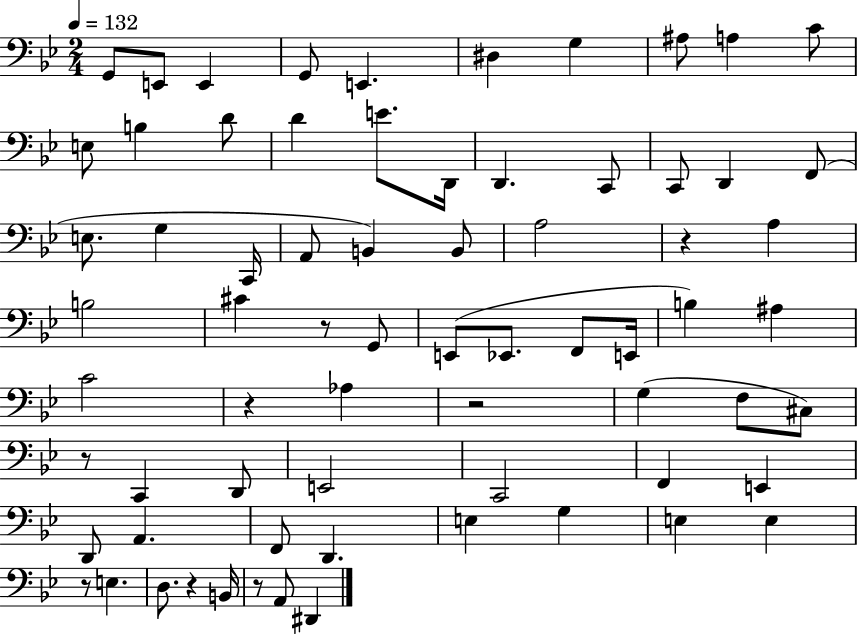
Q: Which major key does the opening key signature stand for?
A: Bb major